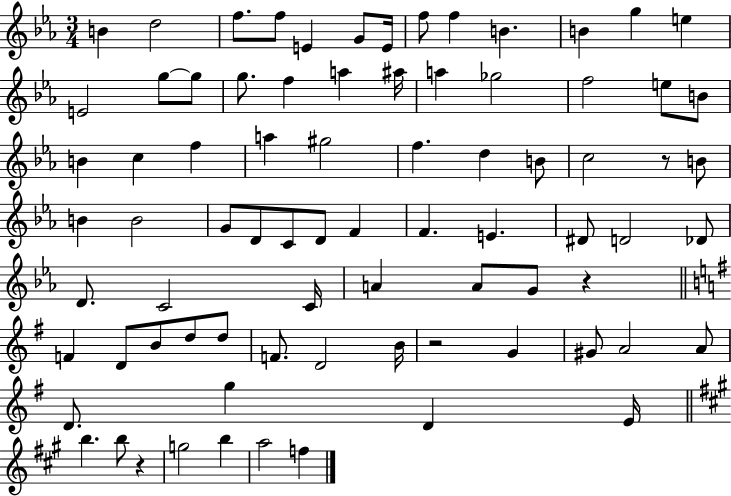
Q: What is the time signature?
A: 3/4